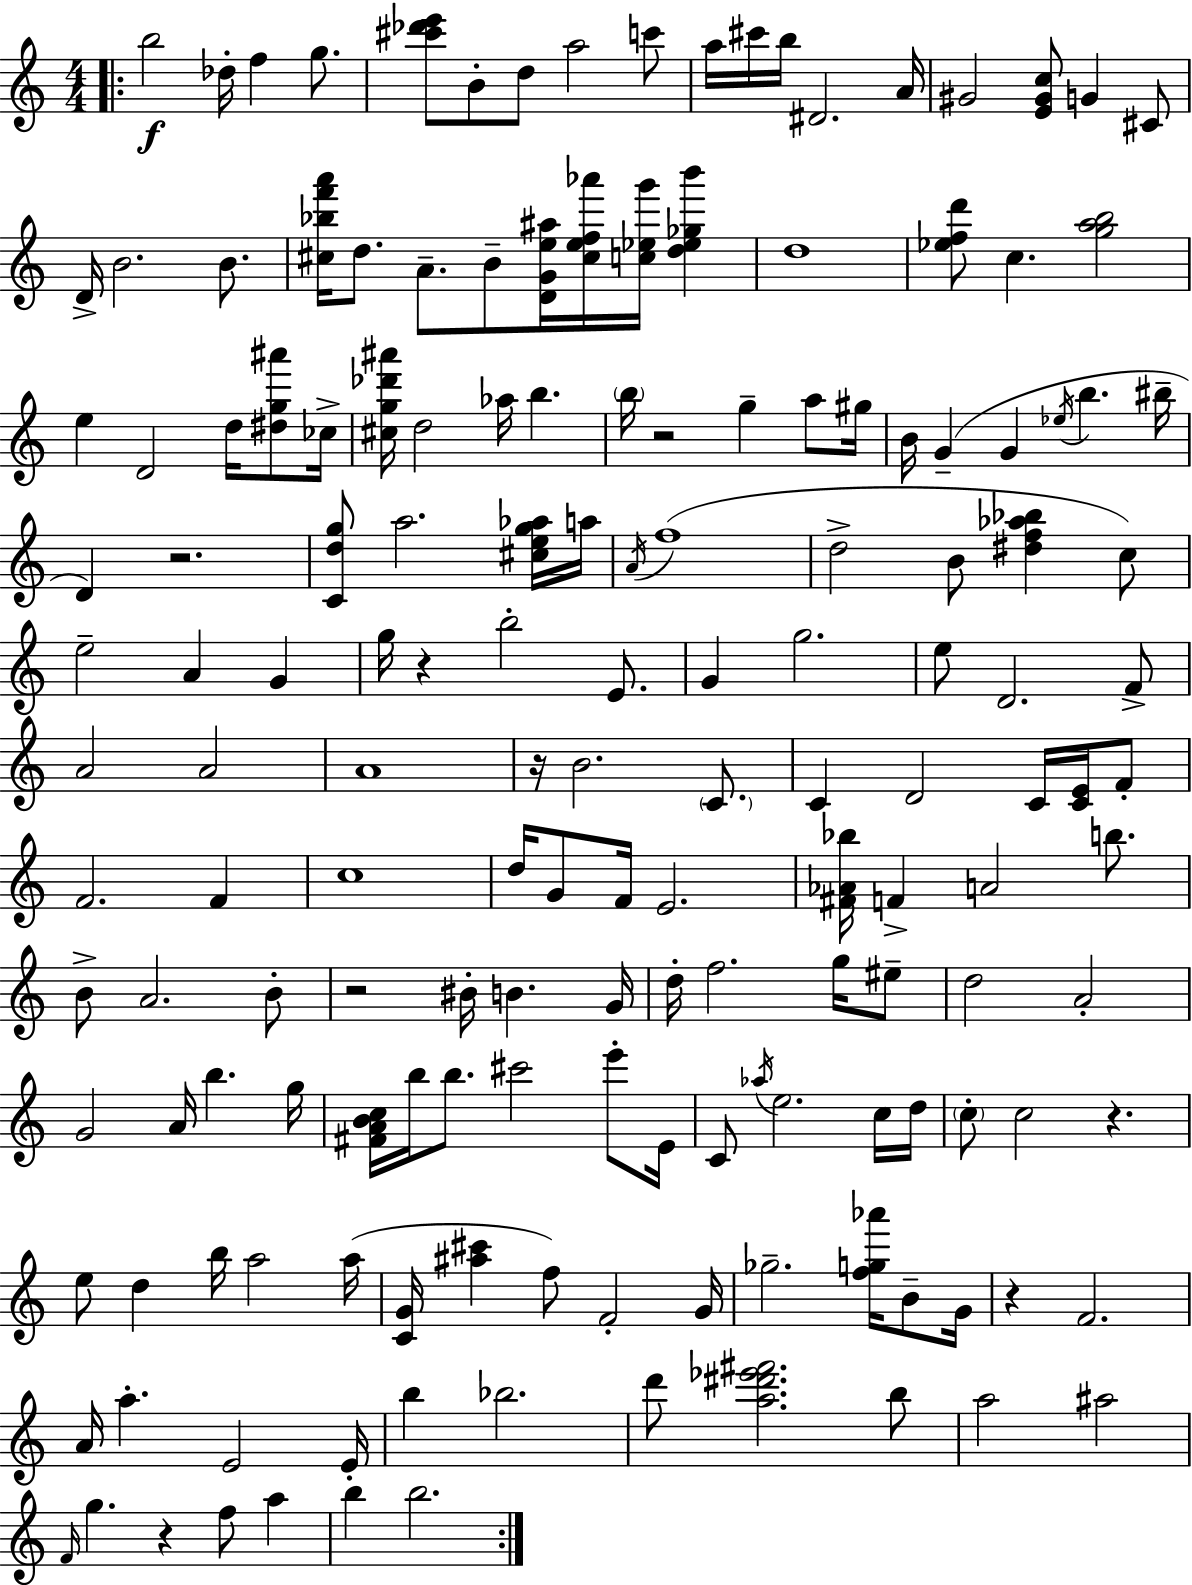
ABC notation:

X:1
T:
M:4/4
L:1/8
K:Am
|: !f!b4 ._d/2 f2 g3/2 | [^c'_d'e'] .B =d a4 =c' | a/2 ^c'/2 b/2 ^D6 A/2 | ^G4 [E^Gc] =G2 ^C |
!accent!D/2 B6 B3/2 | [^c_bf'a']/2 d3/2 !tenuto!A3/2 !tenuto!=B [DGe^a]/2 [^cef_a']/2 [=c_eg']/2 [d_e_g=b']2 | d8 | [_efd'] c3 [gab]4 |
e2 D4 d/2 [^dg^a'] !accent!_c/2 | [^cg_d'^a']/2 =d4 _a/2 b3 | b/2 z4 !tenuto!g2 a ^g/2 | B/2 (!tenuto!G2 G2 {/_e/2} b3 !tenuto!^b/2 |
D2) z6 | [Cdg] a6 [^ceg_a]/2 =a/2 | {/A/2} (f8 | !accent!d4 B [^df_a_b]2 c) |
!tenuto!e4 A2 G2 | g/2 z2 .b4 E3/2 | G2 g6 | e D6 !accent!F |
A4 A4 | A8 | z/2 B6 C3/2 | C2 D4 C/2 [CE]/2 .F |
F6 F2 | c8 | d/2 G F/2 E6 | [^F_A_b]/2 !accent!=F2 =A4 =b3/2 |
!accent!B A6 .B | z4 .^B/2 =B3 G/2 | .d/2 f6 g/2 !tenuto!^e | d4 .A4 |
G4 A/2 b3 g/2 | [^FABc]/2 b/2 b3/2 ^c'4 .e' E/2 | C {/_a/2} e6 c/2 d/2 | .c c4 z3 |
e d2 b/2 a4 (a/2 | [CG]/2 [^a^c']2 f) .F4 G/2 | !tenuto!_g6 [f=g_a']/2 !tenuto!B =G/2 | z2 F6 |
A/2 .a3 E4 .E/2 | b2 _b6 | d' [a^d'_e'^f']6 b | a4 ^a4 |
{F/2} g3 z2 f a2 | b2 b6 :|